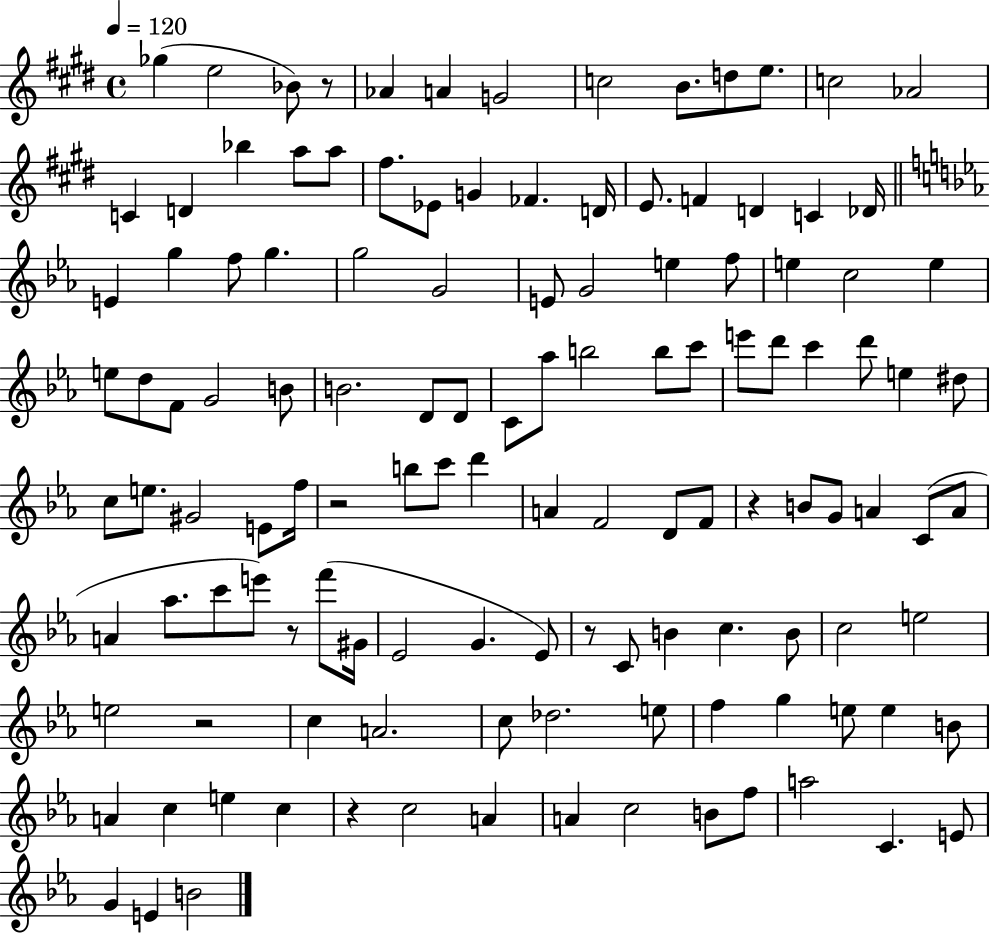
Gb5/q E5/h Bb4/e R/e Ab4/q A4/q G4/h C5/h B4/e. D5/e E5/e. C5/h Ab4/h C4/q D4/q Bb5/q A5/e A5/e F#5/e. Eb4/e G4/q Fb4/q. D4/s E4/e. F4/q D4/q C4/q Db4/s E4/q G5/q F5/e G5/q. G5/h G4/h E4/e G4/h E5/q F5/e E5/q C5/h E5/q E5/e D5/e F4/e G4/h B4/e B4/h. D4/e D4/e C4/e Ab5/e B5/h B5/e C6/e E6/e D6/e C6/q D6/e E5/q D#5/e C5/e E5/e. G#4/h E4/e F5/s R/h B5/e C6/e D6/q A4/q F4/h D4/e F4/e R/q B4/e G4/e A4/q C4/e A4/e A4/q Ab5/e. C6/e E6/e R/e F6/e G#4/s Eb4/h G4/q. Eb4/e R/e C4/e B4/q C5/q. B4/e C5/h E5/h E5/h R/h C5/q A4/h. C5/e Db5/h. E5/e F5/q G5/q E5/e E5/q B4/e A4/q C5/q E5/q C5/q R/q C5/h A4/q A4/q C5/h B4/e F5/e A5/h C4/q. E4/e G4/q E4/q B4/h